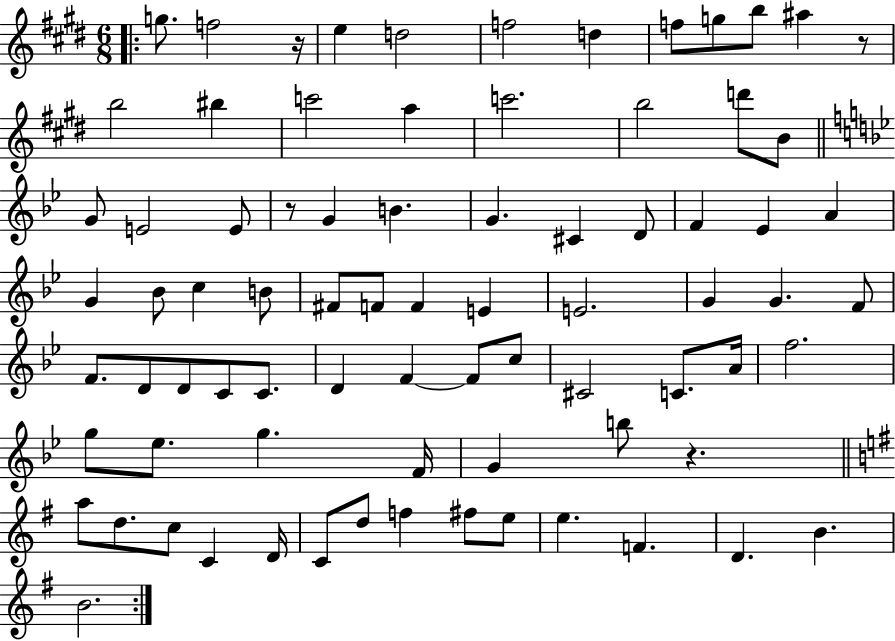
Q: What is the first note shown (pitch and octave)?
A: G5